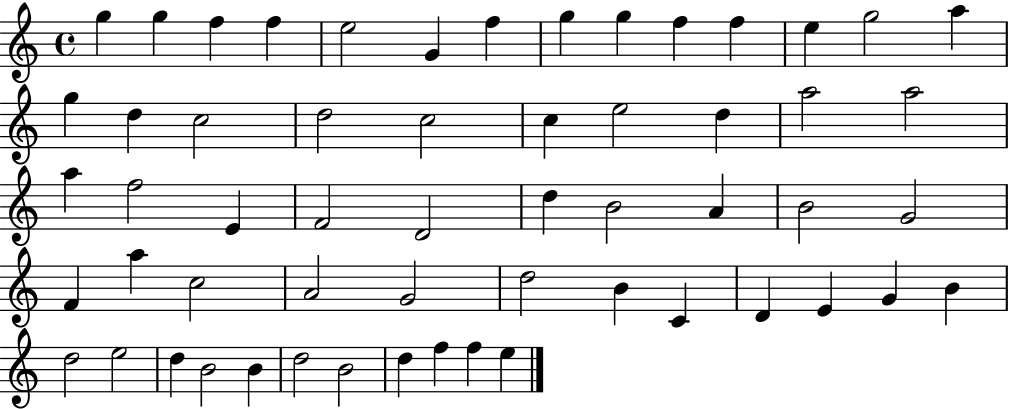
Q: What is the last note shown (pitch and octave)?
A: E5